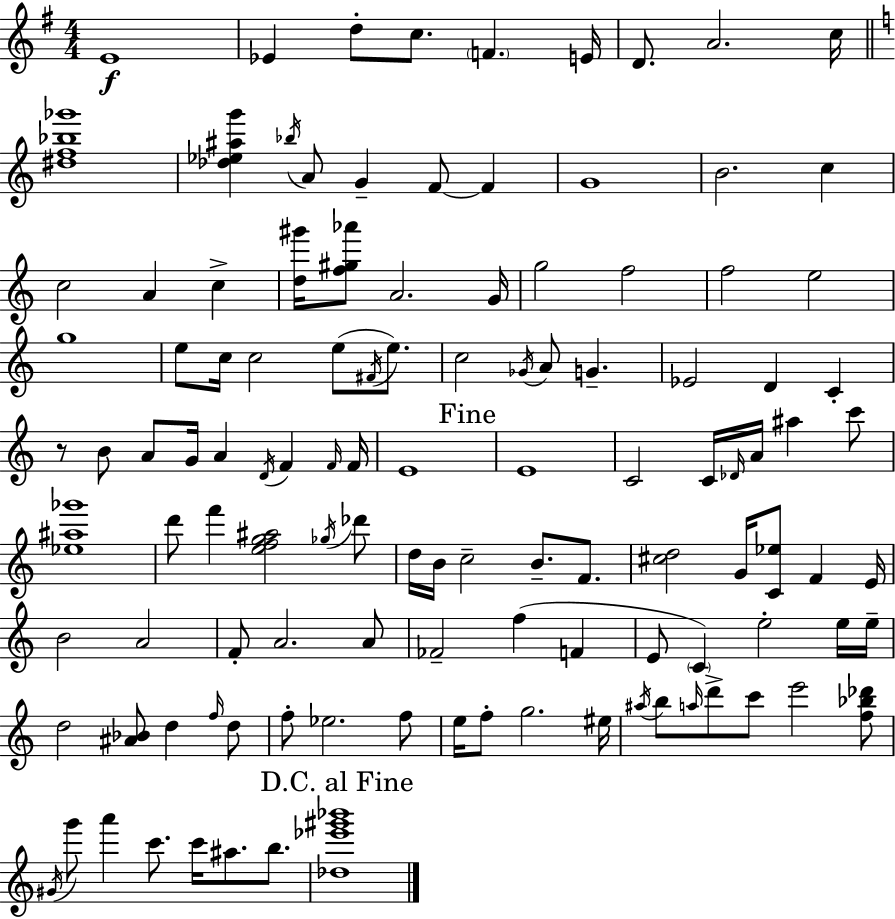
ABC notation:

X:1
T:
M:4/4
L:1/8
K:G
!f!E8 | _E2 .d c3/2 =F3 =E/2 | D3/2 A6 c/2 ||
K:C
[^df_b_g']8 | [_d_e^ag']2 {/_b/2} =A !tenuto!G2 F- F2 | G8 | B6 c2 |
c4 A2 !accent!c2 | [d^g']/2 [f^g_a'] =A6 =G/2 | g4 f4 | f4 e4 |
g8 | e c/2 c4 (e {/^F/2} e3/2) | c4 {/_G/2} A !tenuto!=G3 | _E4 D2 .C2 |
z B A G/2 A2 {/D/2} F2 {F/2} F/2 | E8 "^Fine"| E8 | C4 C/2 {_D/2} A/2 ^a2 c' |
[_e^a_g']8 | d' f'2 [efg^a]4 {/_g/2} _d' | d/2 B/2 !tenuto!c4 !tenuto!B3/2 F3/2 | [^cd]4 G/2 [=C_e] F2 =E/2 |
B4 A4 | .F A6 A | !tenuto!_F4 (=f2 =F2 | E C2) .e4 e/2 !tenuto!e/2 |
d4 [^A_B] d2 {f/2} d | .f _e6 f | e/2 .f g6 ^e/2 | {/^a/2} b {=a/2} !accent!d' c' e'4 [f_b_d'] |
{/^G/2} =g' a'2 c'3/2 c'/2 ^a3/2 b3/2 | [_d_e'^g'_b']8 "^D.C. al Fine"|]